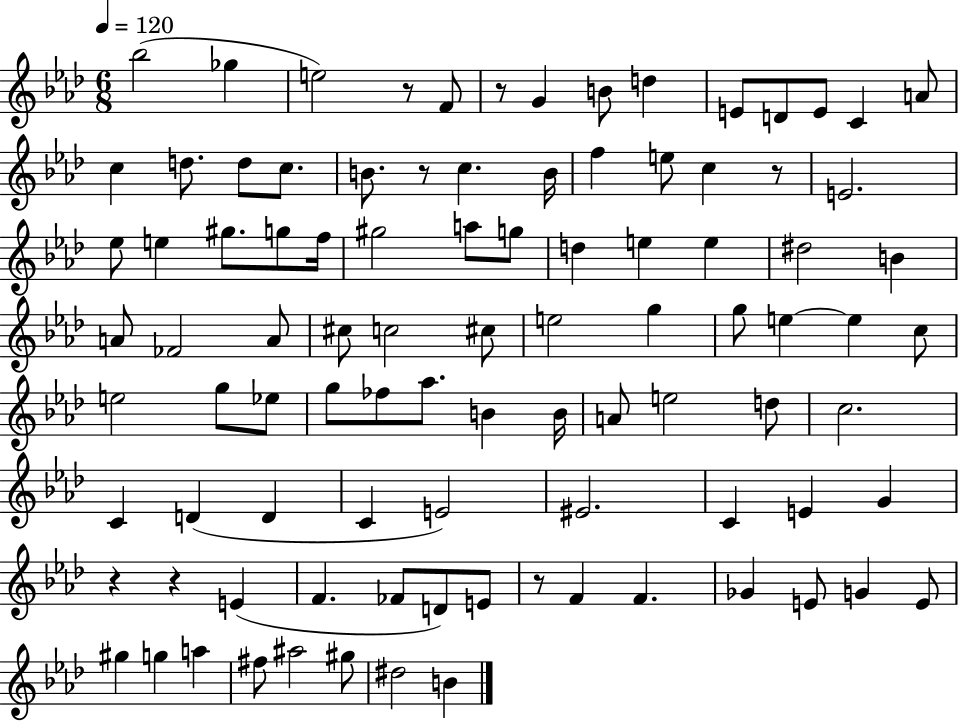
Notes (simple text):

Bb5/h Gb5/q E5/h R/e F4/e R/e G4/q B4/e D5/q E4/e D4/e E4/e C4/q A4/e C5/q D5/e. D5/e C5/e. B4/e. R/e C5/q. B4/s F5/q E5/e C5/q R/e E4/h. Eb5/e E5/q G#5/e. G5/e F5/s G#5/h A5/e G5/e D5/q E5/q E5/q D#5/h B4/q A4/e Fb4/h A4/e C#5/e C5/h C#5/e E5/h G5/q G5/e E5/q E5/q C5/e E5/h G5/e Eb5/e G5/e Fb5/e Ab5/e. B4/q B4/s A4/e E5/h D5/e C5/h. C4/q D4/q D4/q C4/q E4/h E#4/h. C4/q E4/q G4/q R/q R/q E4/q F4/q. Fb4/e D4/e E4/e R/e F4/q F4/q. Gb4/q E4/e G4/q E4/e G#5/q G5/q A5/q F#5/e A#5/h G#5/e D#5/h B4/q